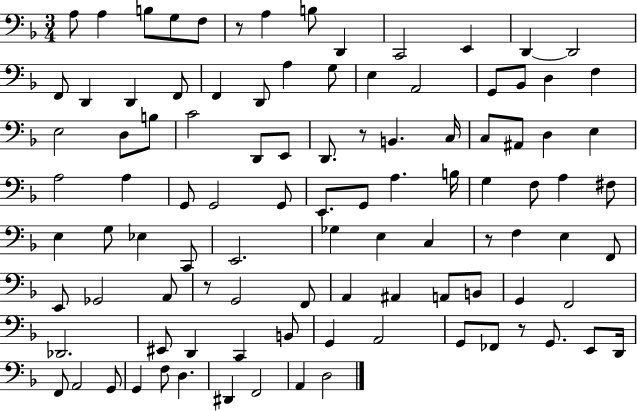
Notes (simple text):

A3/e A3/q B3/e G3/e F3/e R/e A3/q B3/e D2/q C2/h E2/q D2/q D2/h F2/e D2/q D2/q F2/e F2/q D2/e A3/q G3/e E3/q A2/h G2/e Bb2/e D3/q F3/q E3/h D3/e B3/e C4/h D2/e E2/e D2/e. R/e B2/q. C3/s C3/e A#2/e D3/q E3/q A3/h A3/q G2/e G2/h G2/e E2/e. G2/e A3/q. B3/s G3/q F3/e A3/q F#3/e E3/q G3/e Eb3/q C2/e E2/h. Gb3/q E3/q C3/q R/e F3/q E3/q F2/e E2/e Gb2/h A2/e R/e G2/h F2/e A2/q A#2/q A2/e B2/e G2/q F2/h Db2/h. E#2/e D2/q C2/q B2/e G2/q A2/h G2/e Fb2/e R/e G2/e. E2/e D2/s F2/e A2/h G2/e G2/q F3/e D3/q. D#2/q F2/h A2/q D3/h